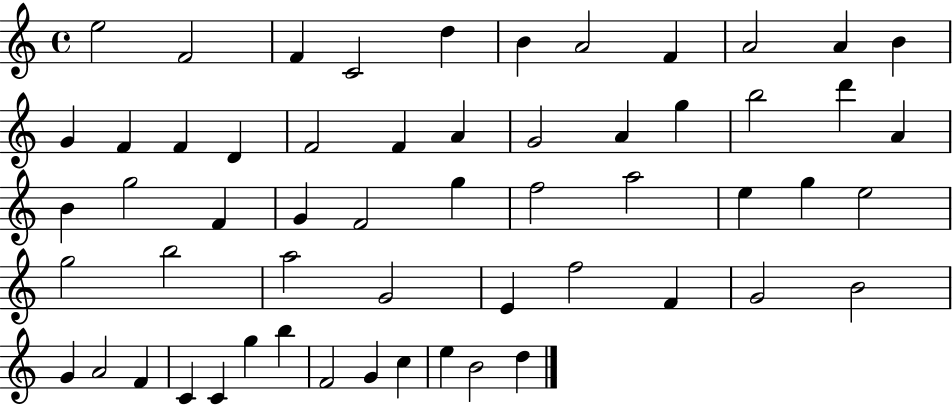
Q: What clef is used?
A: treble